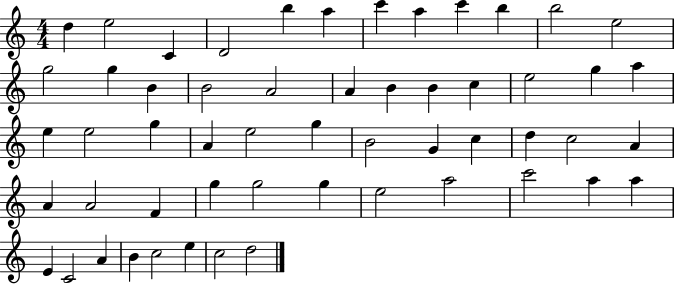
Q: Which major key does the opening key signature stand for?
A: C major